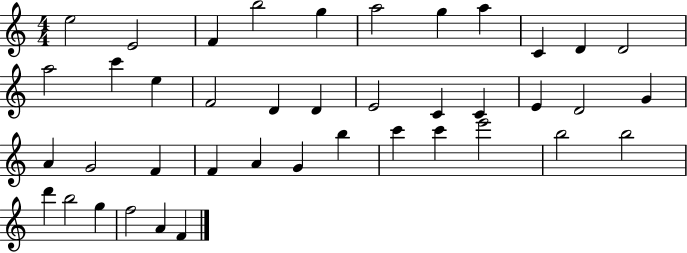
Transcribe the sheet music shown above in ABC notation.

X:1
T:
M:4/4
L:1/8
K:C
e4 E4 | F2 b4 g2 | a4 g2 a2 | C2 D2 D4 |
a4 c'2 e2 | F4 D2 D2 | E4 C2 C2 | E2 D4 G2 |
A2 G4 F2 | F2 A2 G2 b2 | c'2 c'2 e'4 | b4 b4 |
d'2 b4 g2 | f4 A2 F2 |]